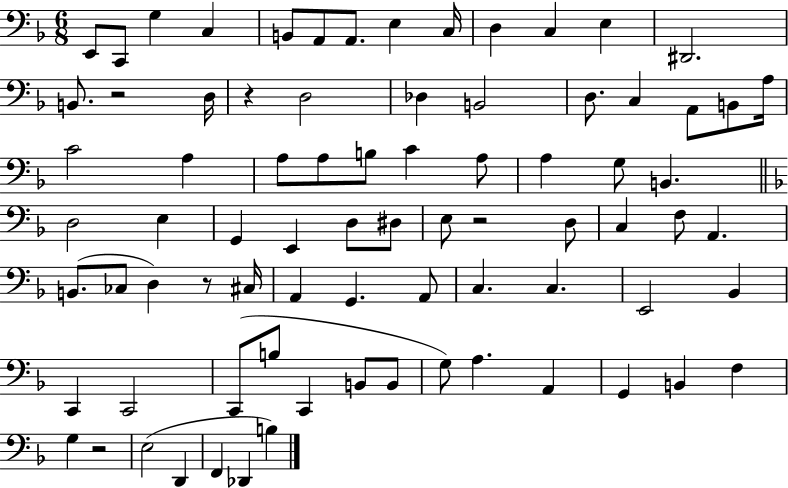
{
  \clef bass
  \numericTimeSignature
  \time 6/8
  \key f \major
  e,8 c,8 g4 c4 | b,8 a,8 a,8. e4 c16 | d4 c4 e4 | dis,2. | \break b,8. r2 d16 | r4 d2 | des4 b,2 | d8. c4 a,8 b,8 a16 | \break c'2 a4 | a8 a8 b8 c'4 a8 | a4 g8 b,4. | \bar "||" \break \key f \major d2 e4 | g,4 e,4 d8 dis8 | e8 r2 d8 | c4 f8 a,4. | \break b,8.( ces8 d4) r8 cis16 | a,4 g,4. a,8 | c4. c4. | e,2 bes,4 | \break c,4 c,2 | c,8( b8 c,4 b,8 b,8 | g8) a4. a,4 | g,4 b,4 f4 | \break g4 r2 | e2( d,4 | f,4 des,4 b4) | \bar "|."
}